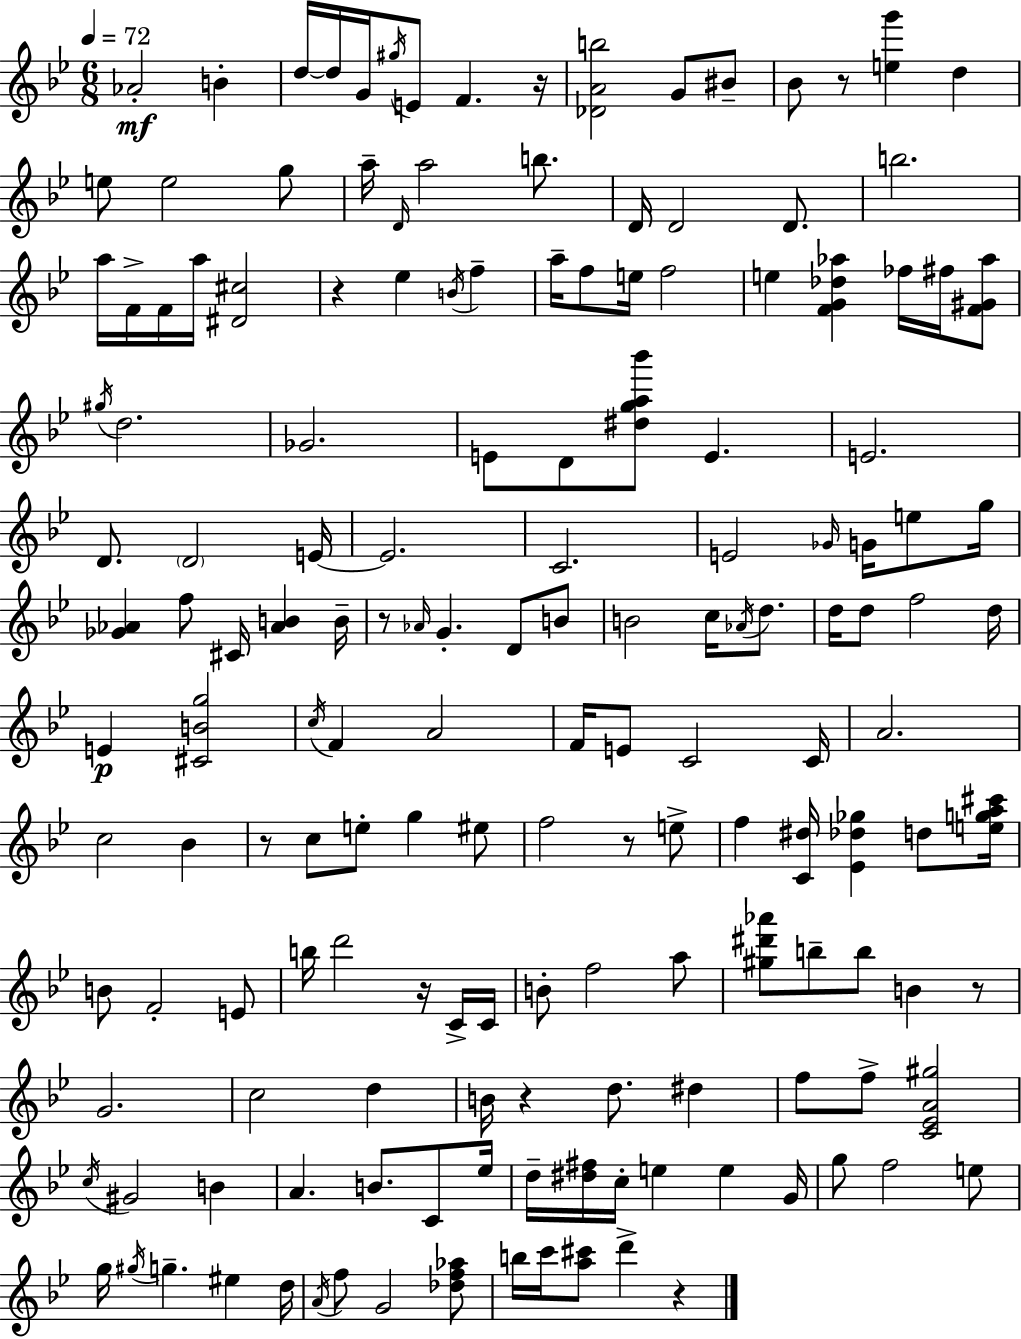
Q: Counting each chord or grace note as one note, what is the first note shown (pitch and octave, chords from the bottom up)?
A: Ab4